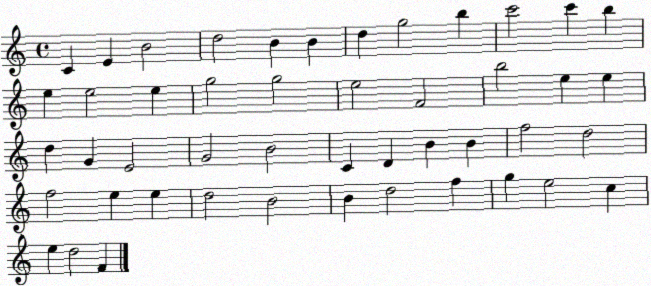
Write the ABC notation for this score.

X:1
T:
M:C
L:1/8
K:C
C2 E2 B4 | d4 B2 B2 | d2 g4 b2 | c'4 c'2 b2 |
e2 e4 e2 | g4 g4 | e4 F4 | b4 e2 e2 |
d2 G2 E4 | G4 B4 | C2 D2 B2 B2 | f4 d4 |
f4 e2 e2 | d4 B4 | B2 d4 f2 | g2 e4 c2 |
e2 d4 F2 |]